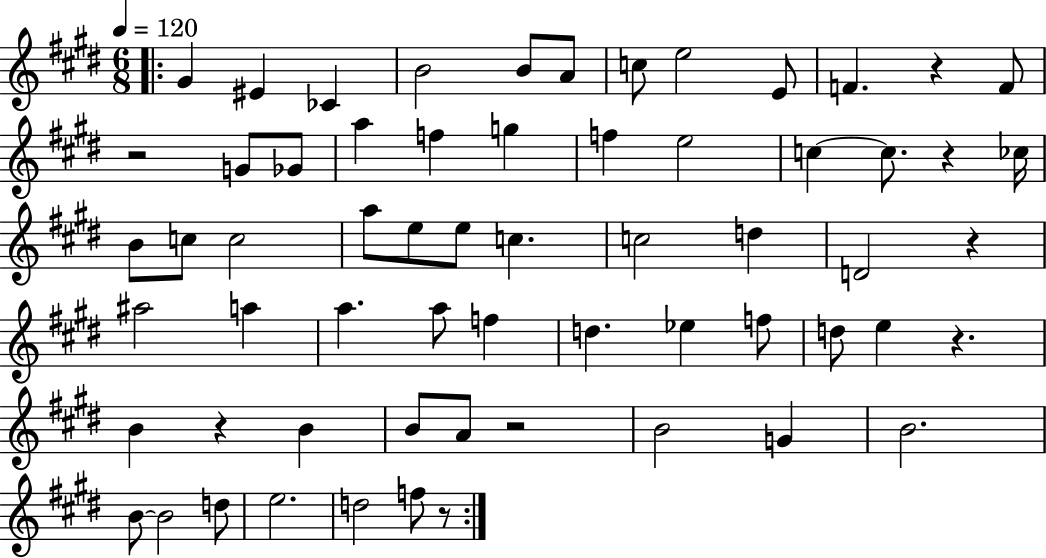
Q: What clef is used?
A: treble